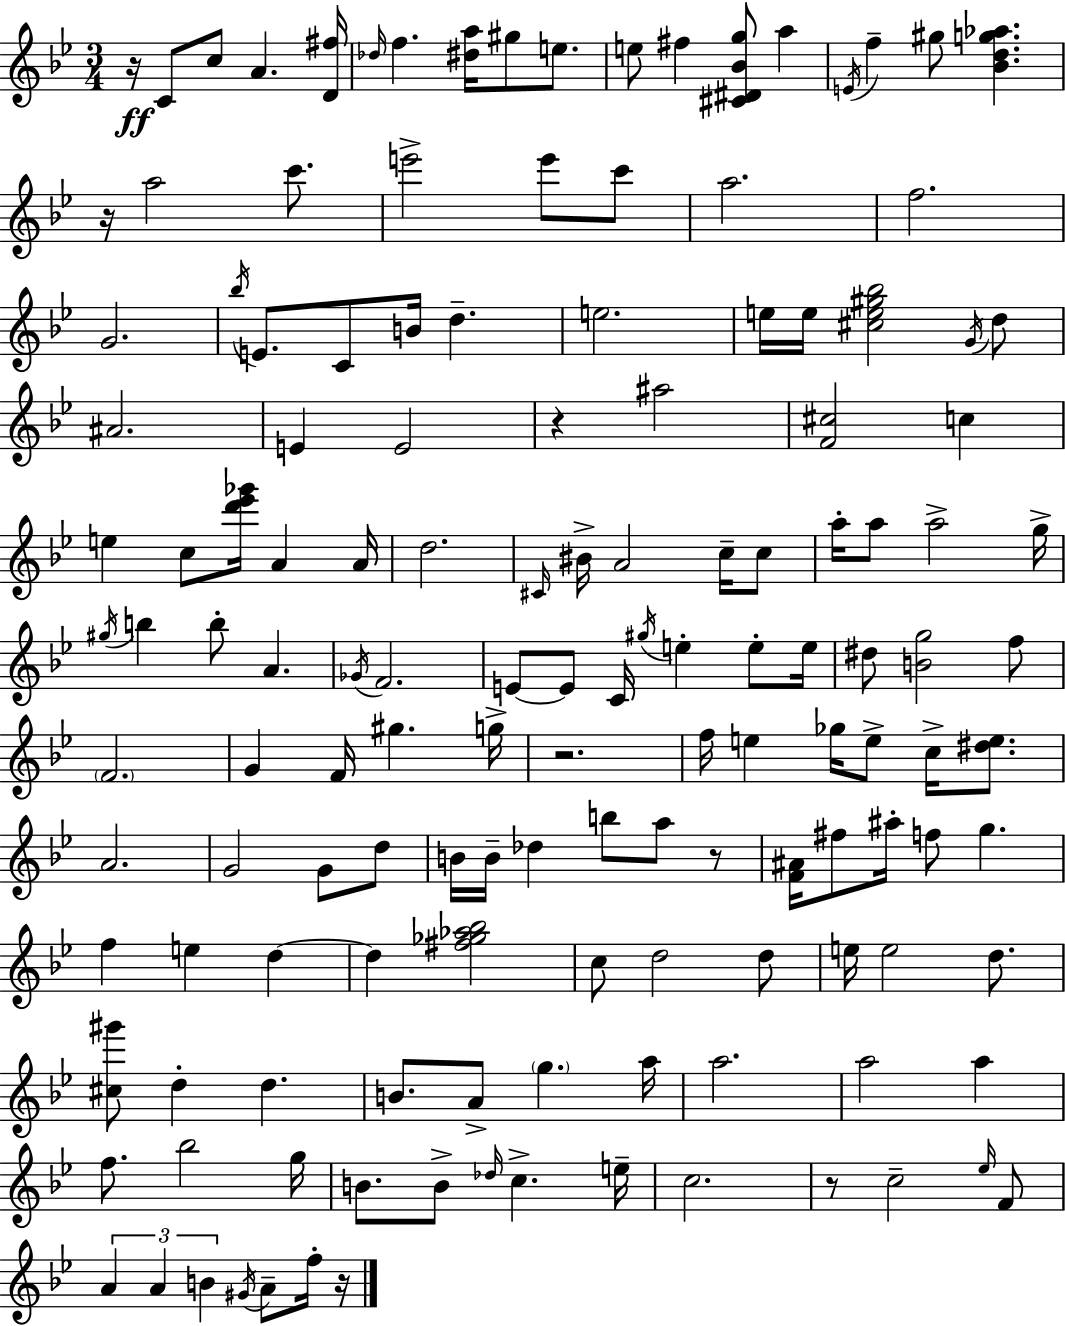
R/s C4/e C5/e A4/q. [D4,F#5]/s {Db5/s} F5/q. [D#5,A5]/s G#5/e E5/e. E5/e F#5/q [C#4,D#4,Bb4,G5]/e A5/q {E4/s} F5/q G#5/e [Bb4,D5,G5,Ab5]/q. R/s A5/h C6/e. E6/h E6/e C6/e A5/h. F5/h. G4/h. {Bb5/s} E4/e. C4/e B4/s D5/q. E5/h. E5/s E5/s [C#5,E5,G#5,Bb5]/h {G4/s} D5/e A#4/h. E4/q E4/h R/q A#5/h [F4,C#5]/h C5/q E5/q C5/e [D6,Eb6,Gb6]/s A4/q A4/s D5/h. {C#4/s} B#4/s A4/h C5/s C5/e A5/s A5/e A5/h G5/s {G#5/s} B5/q B5/e A4/q. {Gb4/s} F4/h. E4/e E4/e C4/s {G#5/s} E5/q E5/e E5/s D#5/e [B4,G5]/h F5/e F4/h. G4/q F4/s G#5/q. G5/s R/h. F5/s E5/q Gb5/s E5/e C5/s [D#5,E5]/e. A4/h. G4/h G4/e D5/e B4/s B4/s Db5/q B5/e A5/e R/e [F4,A#4]/s F#5/e A#5/s F5/e G5/q. F5/q E5/q D5/q D5/q [F#5,Gb5,Ab5,Bb5]/h C5/e D5/h D5/e E5/s E5/h D5/e. [C#5,G#6]/e D5/q D5/q. B4/e. A4/e G5/q. A5/s A5/h. A5/h A5/q F5/e. Bb5/h G5/s B4/e. B4/e {Db5/s} C5/q. E5/s C5/h. R/e C5/h {Eb5/s} F4/e 3(A4/q A4/q B4/q) {G#4/s} A4/e F5/s R/s